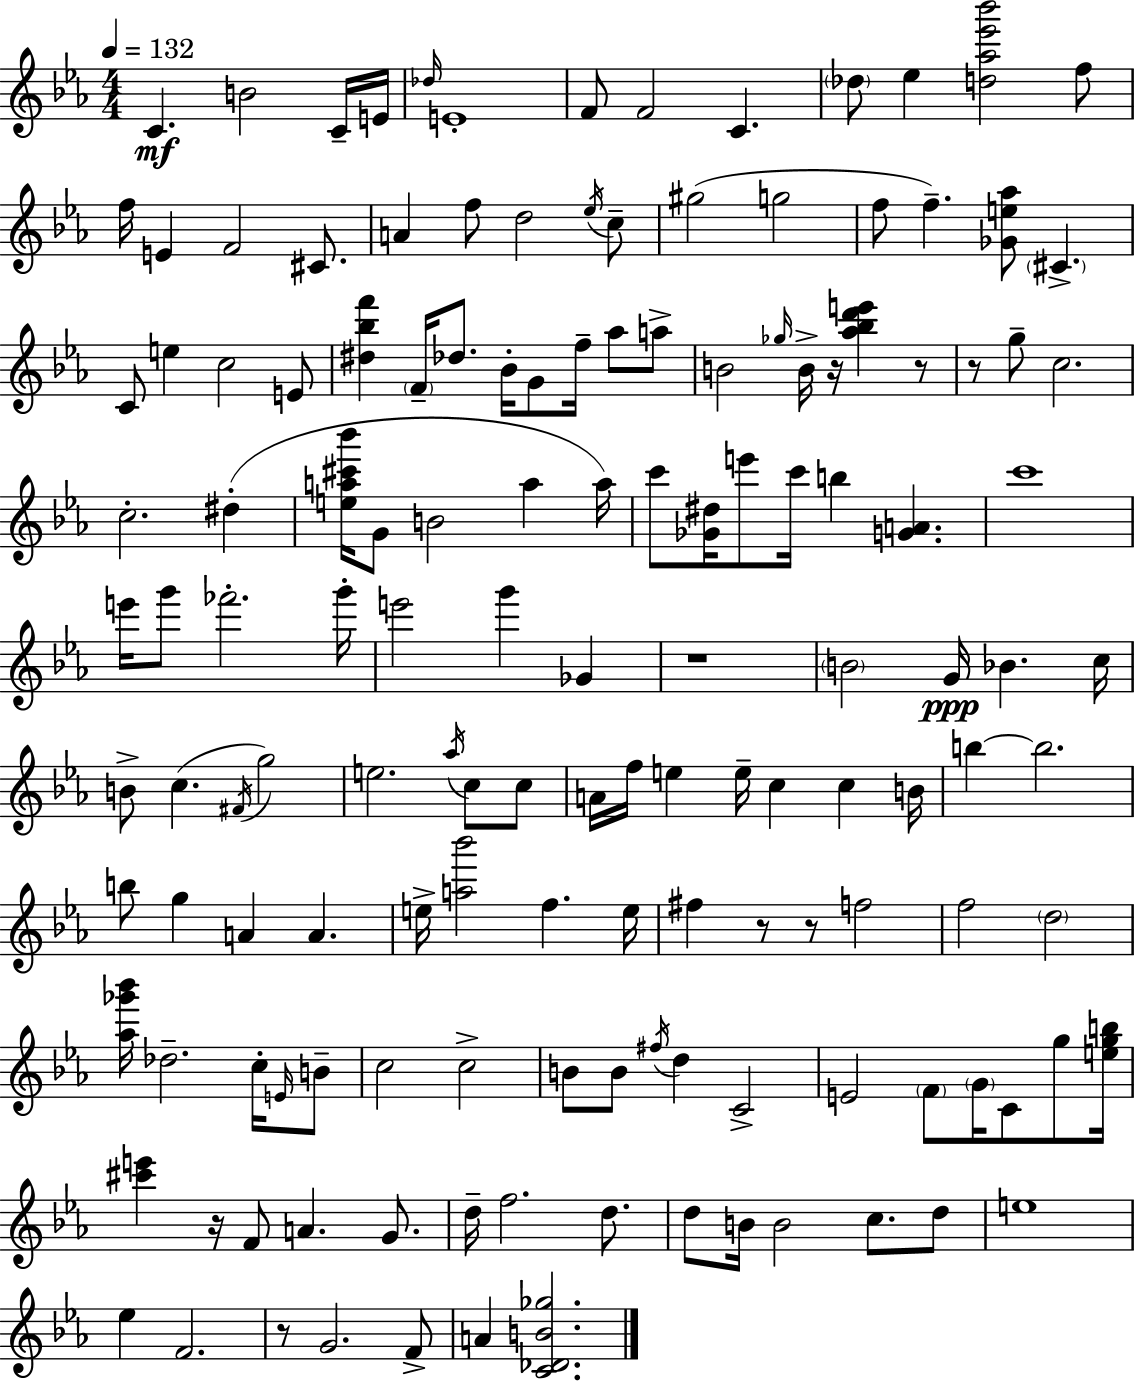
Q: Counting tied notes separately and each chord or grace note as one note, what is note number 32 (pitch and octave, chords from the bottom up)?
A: E4